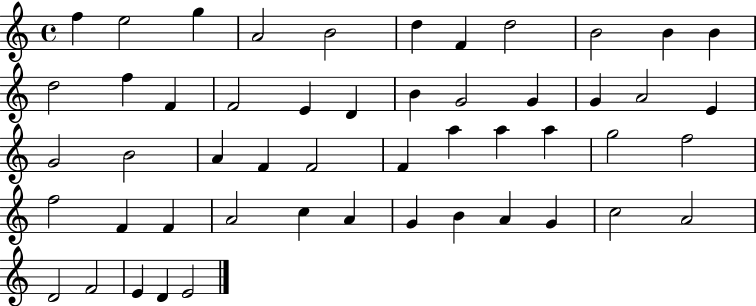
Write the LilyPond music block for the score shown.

{
  \clef treble
  \time 4/4
  \defaultTimeSignature
  \key c \major
  f''4 e''2 g''4 | a'2 b'2 | d''4 f'4 d''2 | b'2 b'4 b'4 | \break d''2 f''4 f'4 | f'2 e'4 d'4 | b'4 g'2 g'4 | g'4 a'2 e'4 | \break g'2 b'2 | a'4 f'4 f'2 | f'4 a''4 a''4 a''4 | g''2 f''2 | \break f''2 f'4 f'4 | a'2 c''4 a'4 | g'4 b'4 a'4 g'4 | c''2 a'2 | \break d'2 f'2 | e'4 d'4 e'2 | \bar "|."
}